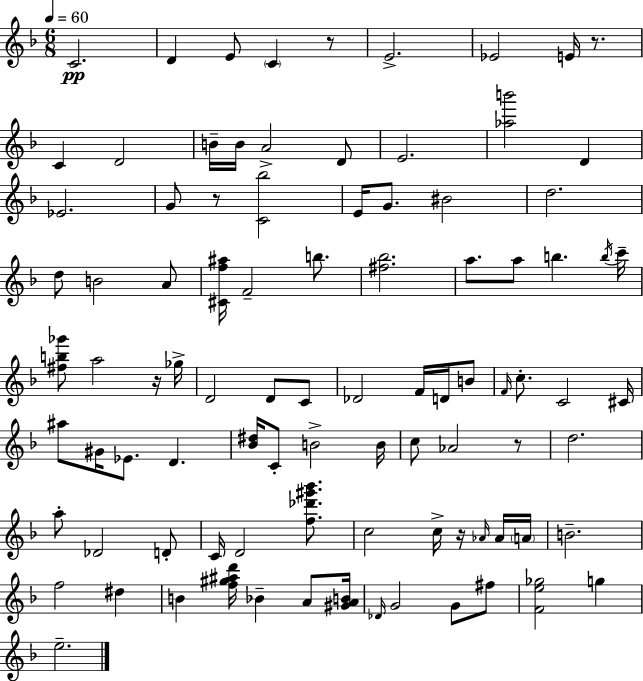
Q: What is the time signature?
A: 6/8